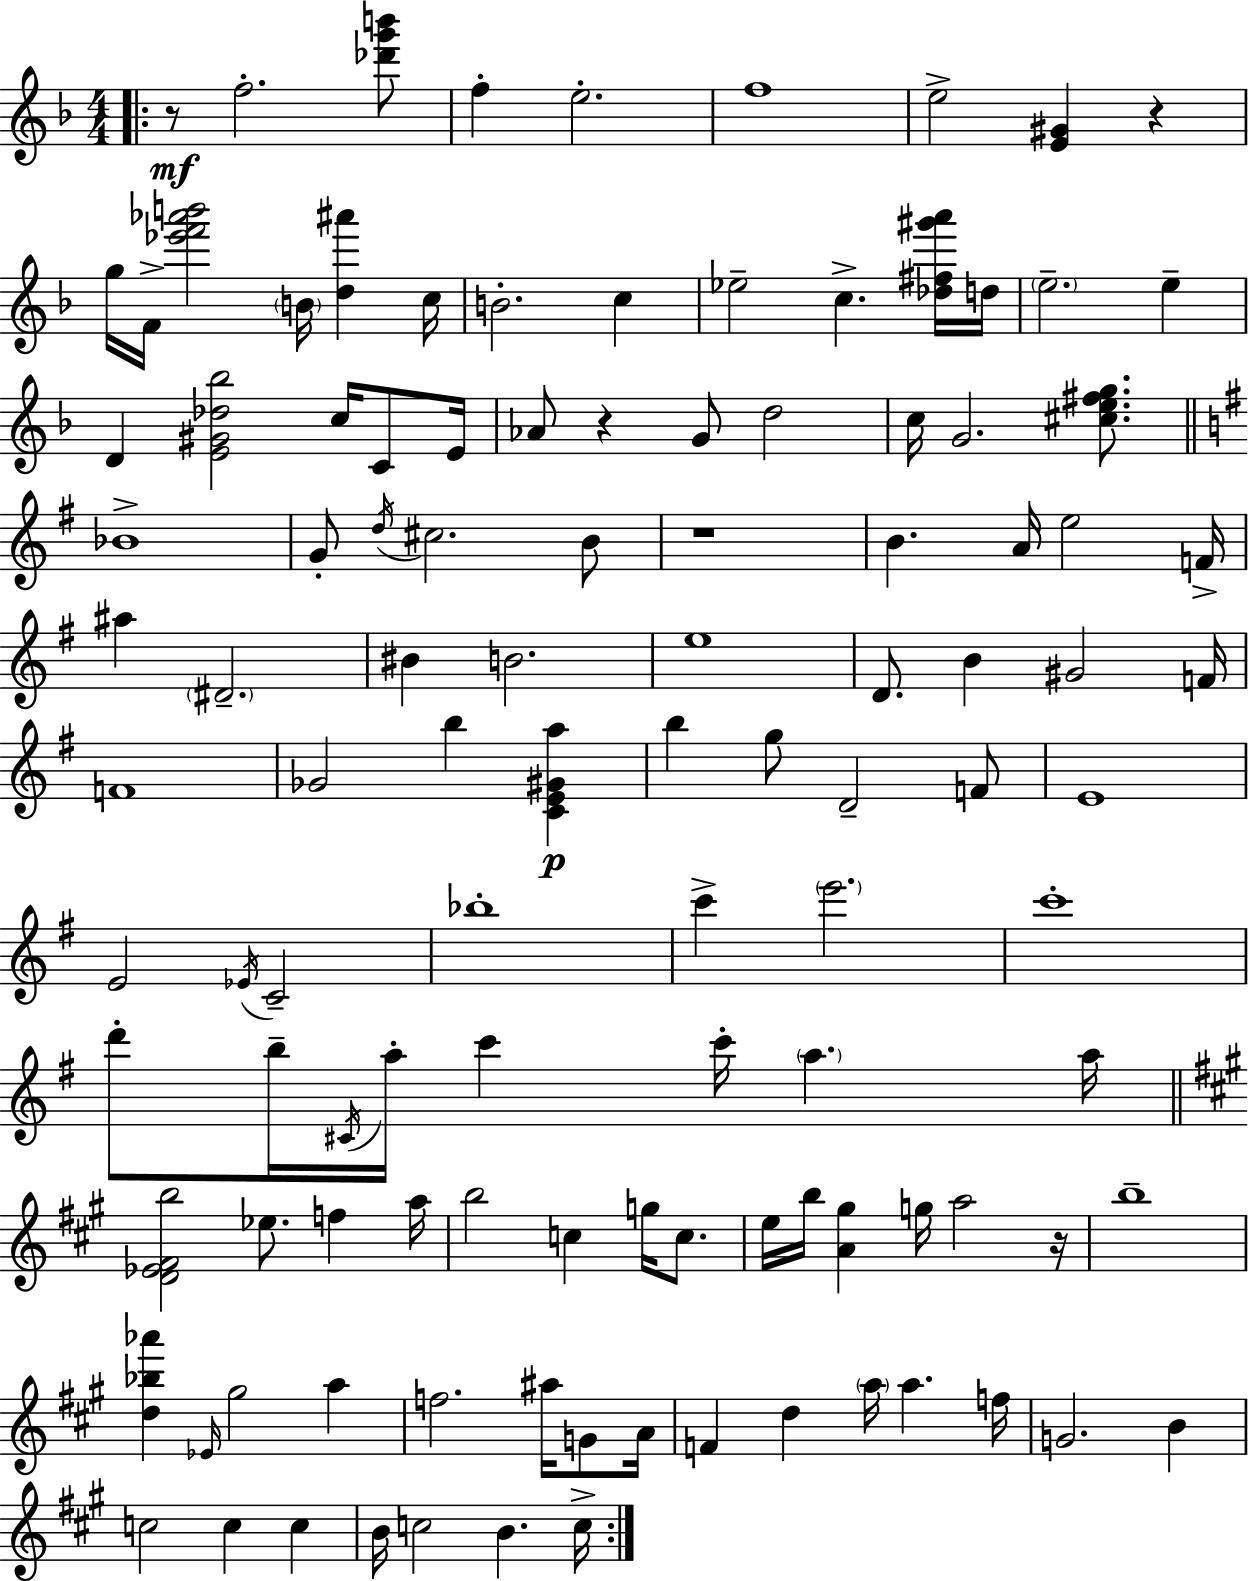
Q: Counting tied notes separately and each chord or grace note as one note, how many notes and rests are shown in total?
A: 115